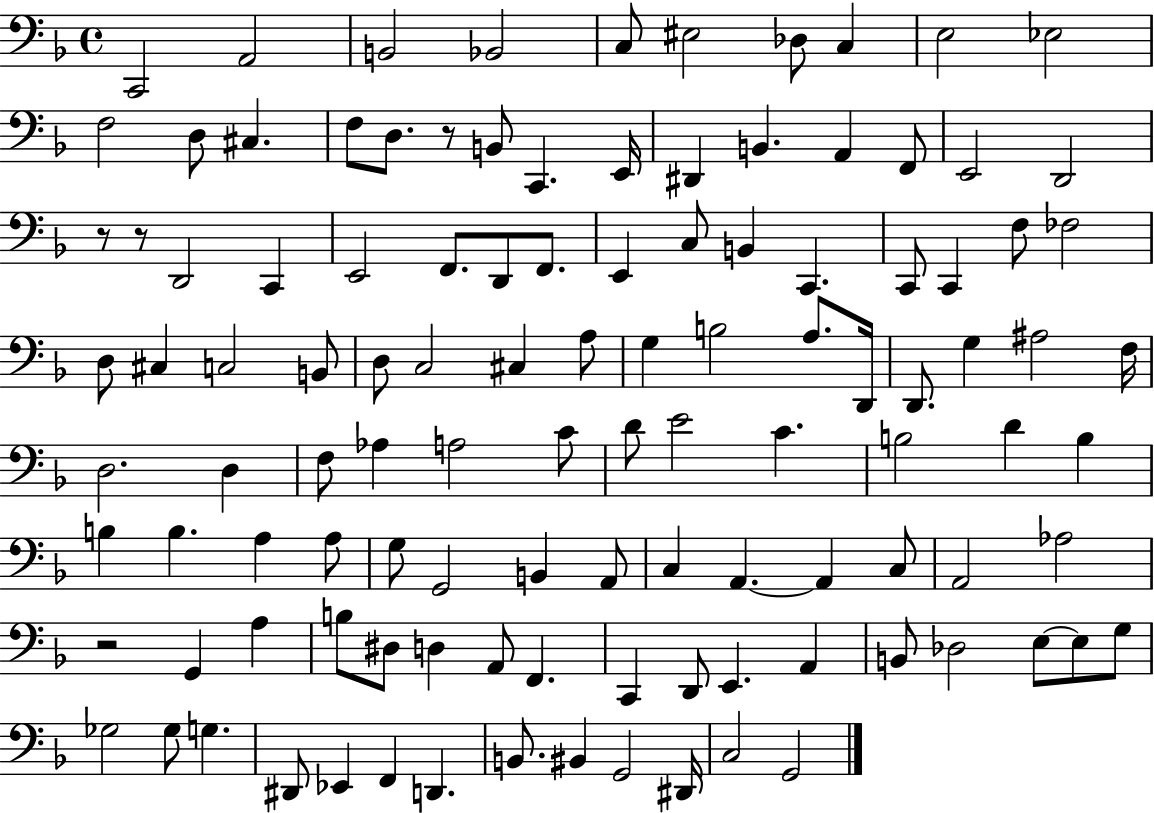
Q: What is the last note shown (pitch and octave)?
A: G2